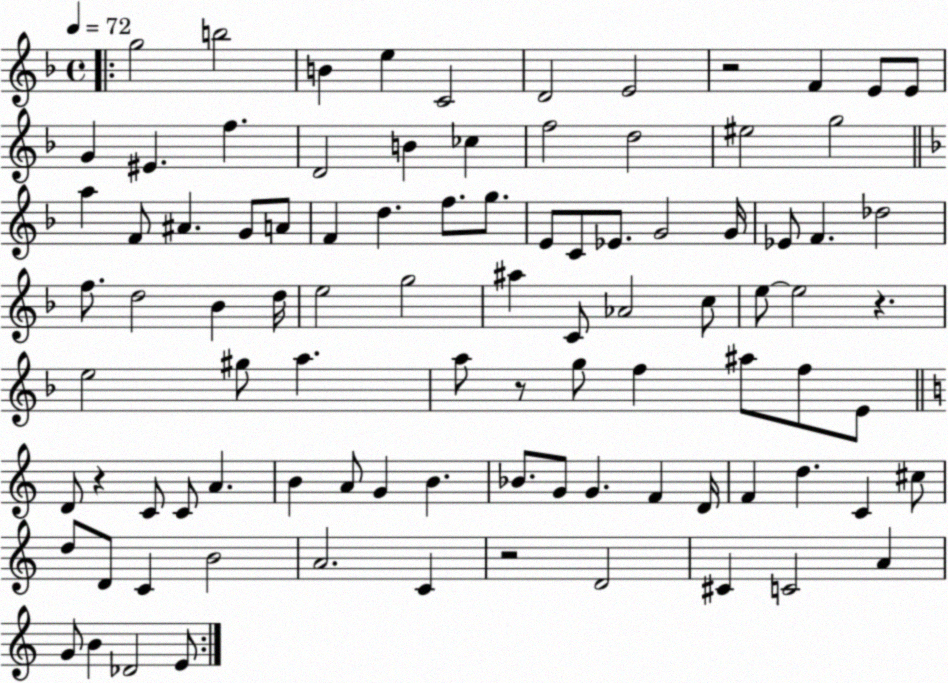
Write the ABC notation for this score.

X:1
T:
M:C
L:1/8
Q:1/4=72
K:F
|: g4 =b4 | =B2 e2 C4 | D4 E4 | z4 F2 E E |
G2 ^E3 f3 | D4 =B2 _c2 | f4 d4 | ^e4 g4 ||
K:F
a2 F ^A3 G =A | F2 d3 f3/2 g3/2 | E C _E3/2 G4 G/2 | _E F3 _d4 |
f3/2 d4 B2 d/2 | e4 g4 | ^a2 C _A4 c | e- e4 z3 |
e4 ^g a3 | a z g f2 ^a f E ||
K:C
D z2 C C A3 | B2 A G2 B3 | _B3/2 G G3 F2 D/2 | F2 d3 C2 ^c |
d D C2 B4 | A6 C2 | z4 D4 | ^C2 =C4 A2 |
G B2 _D4 E :|